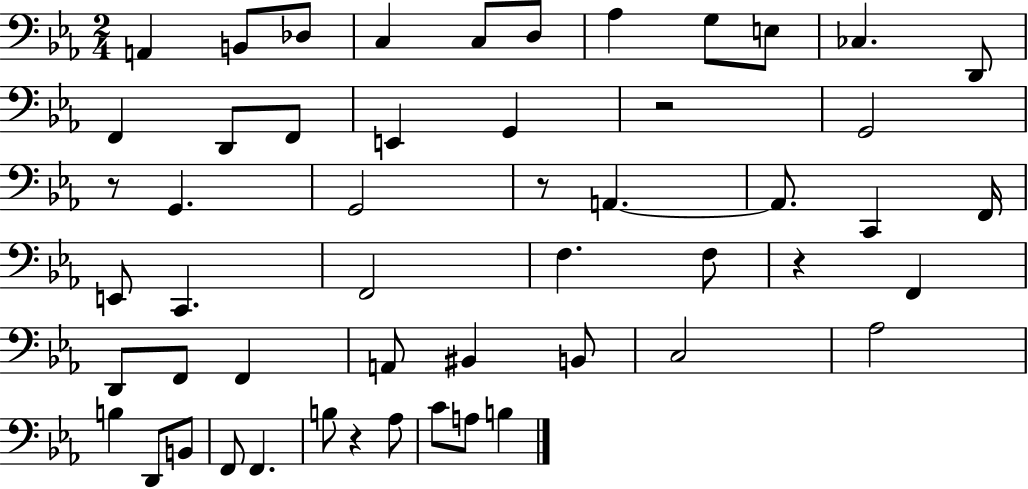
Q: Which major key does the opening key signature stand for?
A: Eb major